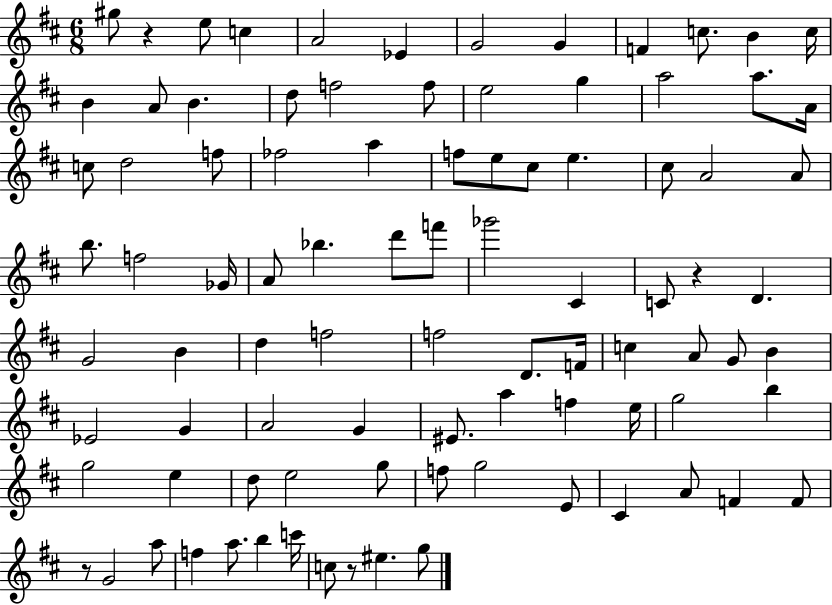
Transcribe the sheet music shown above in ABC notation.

X:1
T:
M:6/8
L:1/8
K:D
^g z2 e =c2 | A4 _E2 | G4 G2 | =F2 =c3/2 B2 =c/2 |
B2 A B3 | d =f4 =f | e4 g2 | a4 a3/2 A/2 |
=c d4 =f | _f4 a2 | =f e c e3 | c A4 A |
b3/2 =f4 _G/2 | A _b3 d' =f' | _g'4 C2 | =C z2 D3 |
G4 B2 | d2 =f4 | =f4 D3/2 =F/2 | =c2 A G B2 |
_E4 G2 | A4 G2 | ^E3/2 a2 =f2 =e/2 | g4 b2 |
g4 e2 | d e4 g | =f g4 E | C2 A =F2 =F |
z G4 a | =f2 a3/2 b2 =c'/2 | =c z ^e3 g |]